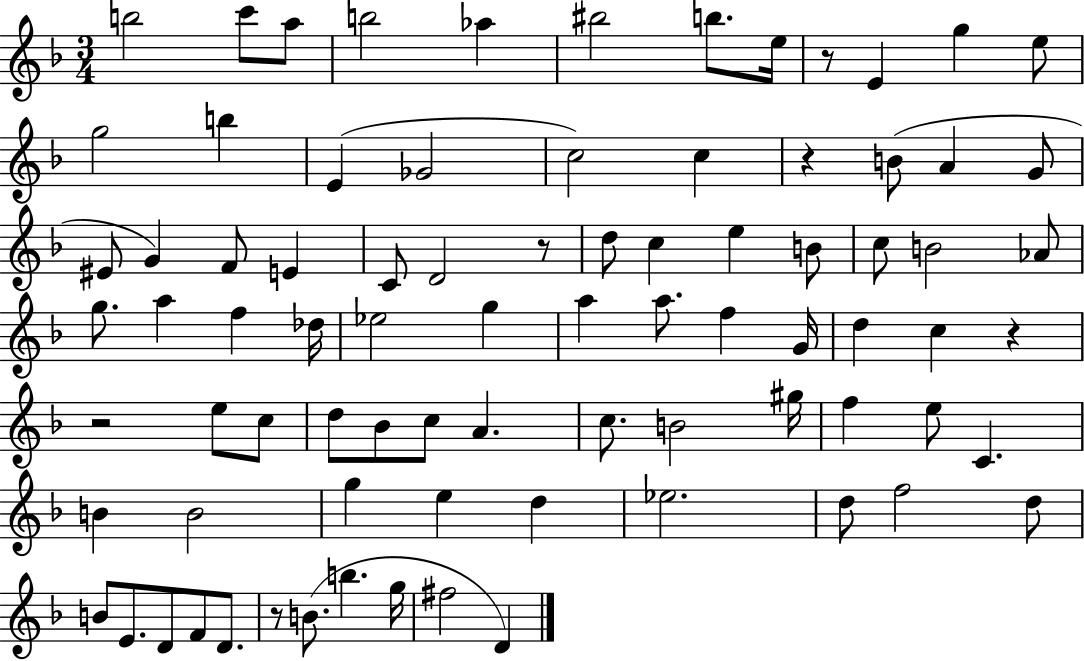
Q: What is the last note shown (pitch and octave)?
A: D4